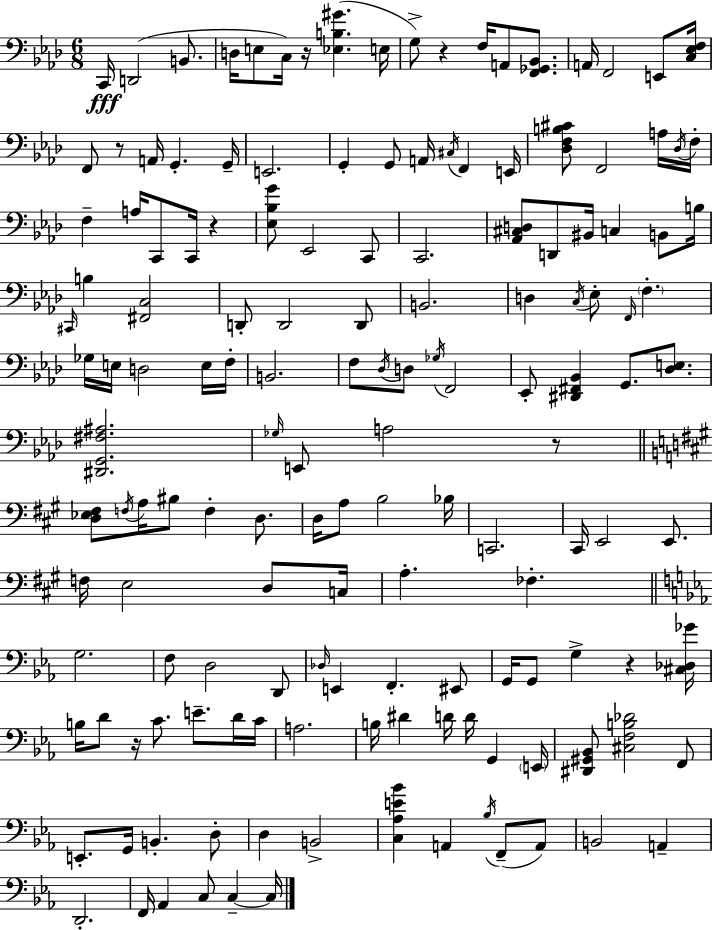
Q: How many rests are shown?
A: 7